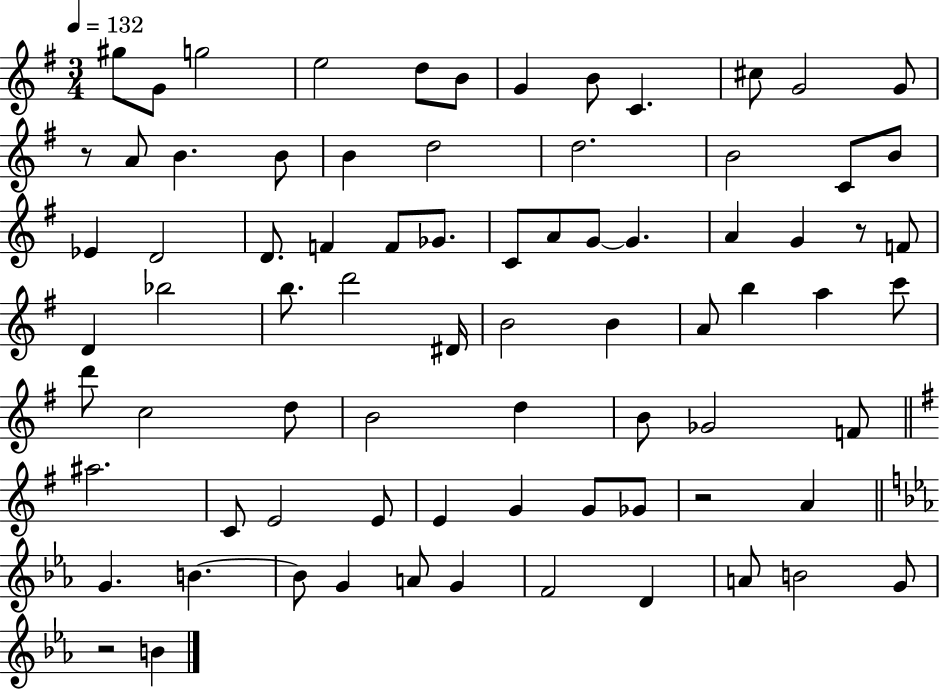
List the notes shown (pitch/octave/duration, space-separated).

G#5/e G4/e G5/h E5/h D5/e B4/e G4/q B4/e C4/q. C#5/e G4/h G4/e R/e A4/e B4/q. B4/e B4/q D5/h D5/h. B4/h C4/e B4/e Eb4/q D4/h D4/e. F4/q F4/e Gb4/e. C4/e A4/e G4/e G4/q. A4/q G4/q R/e F4/e D4/q Bb5/h B5/e. D6/h D#4/s B4/h B4/q A4/e B5/q A5/q C6/e D6/e C5/h D5/e B4/h D5/q B4/e Gb4/h F4/e A#5/h. C4/e E4/h E4/e E4/q G4/q G4/e Gb4/e R/h A4/q G4/q. B4/q. B4/e G4/q A4/e G4/q F4/h D4/q A4/e B4/h G4/e R/h B4/q